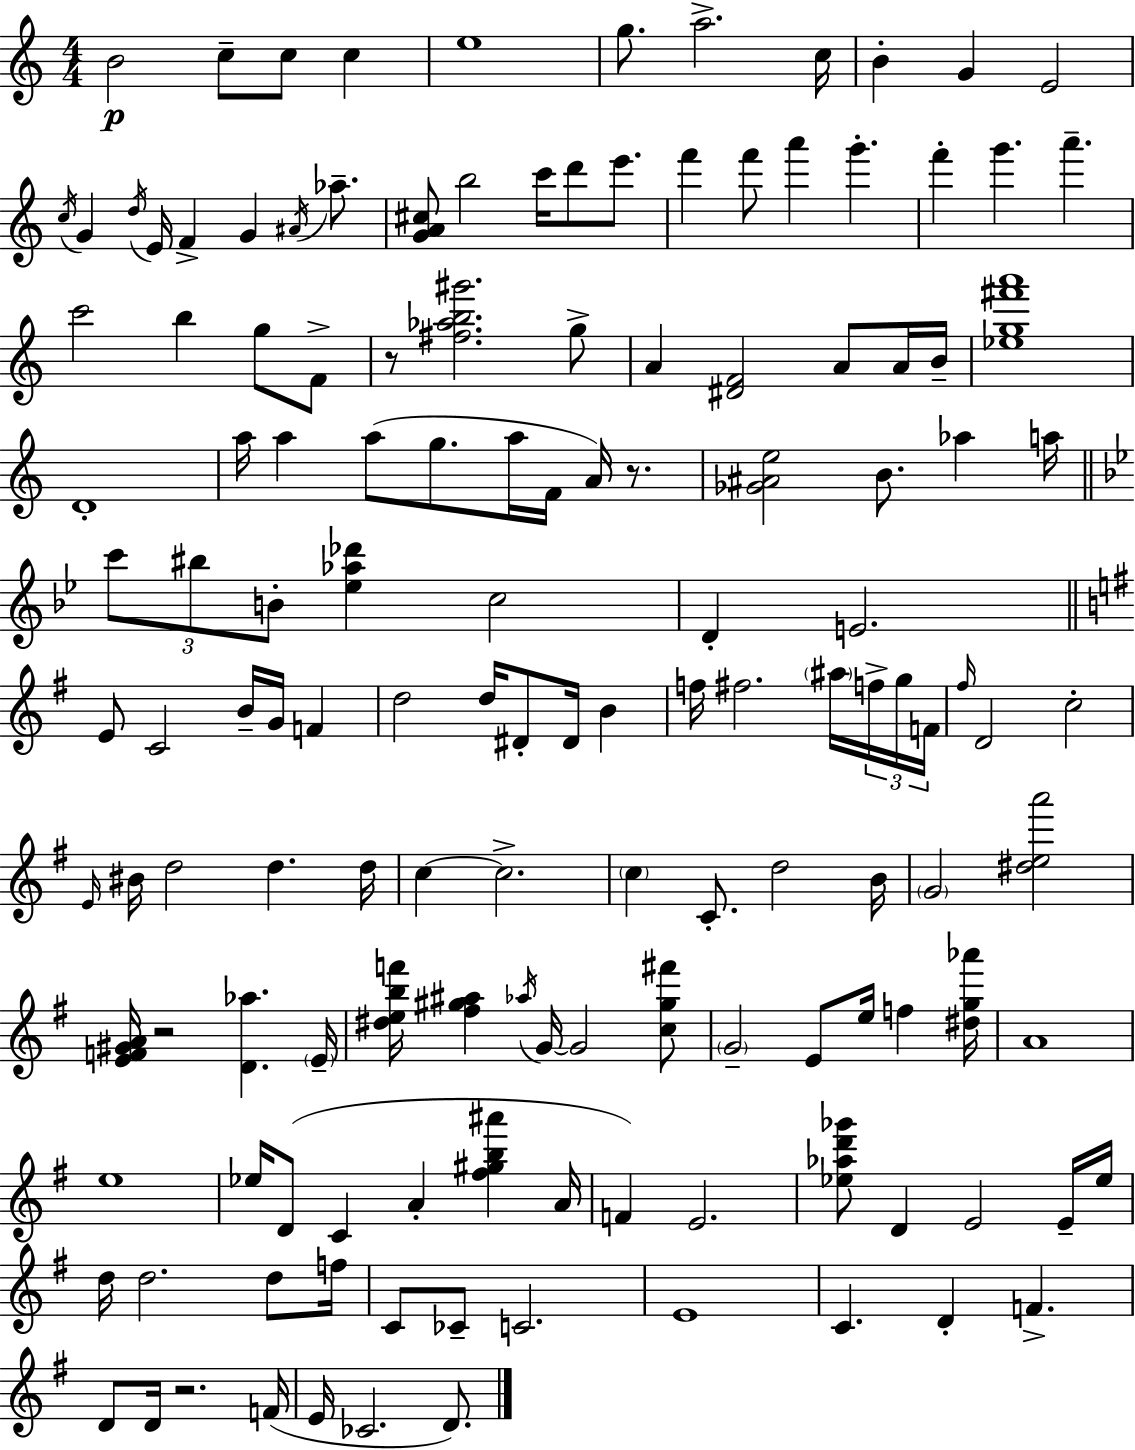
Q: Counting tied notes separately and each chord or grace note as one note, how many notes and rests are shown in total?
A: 144